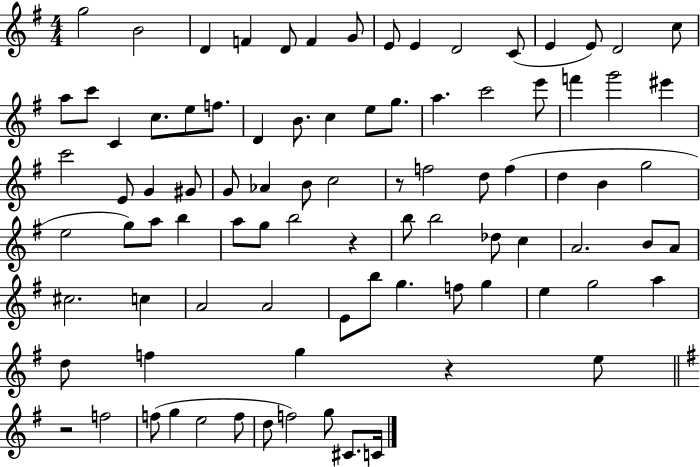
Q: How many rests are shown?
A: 4